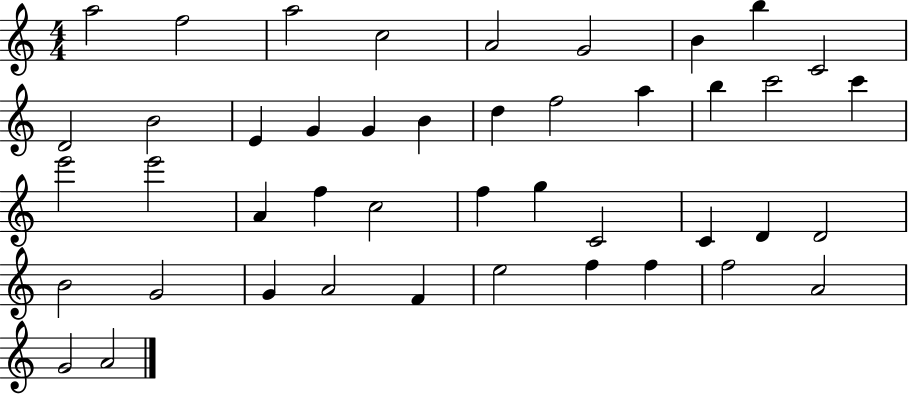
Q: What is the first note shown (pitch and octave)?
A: A5